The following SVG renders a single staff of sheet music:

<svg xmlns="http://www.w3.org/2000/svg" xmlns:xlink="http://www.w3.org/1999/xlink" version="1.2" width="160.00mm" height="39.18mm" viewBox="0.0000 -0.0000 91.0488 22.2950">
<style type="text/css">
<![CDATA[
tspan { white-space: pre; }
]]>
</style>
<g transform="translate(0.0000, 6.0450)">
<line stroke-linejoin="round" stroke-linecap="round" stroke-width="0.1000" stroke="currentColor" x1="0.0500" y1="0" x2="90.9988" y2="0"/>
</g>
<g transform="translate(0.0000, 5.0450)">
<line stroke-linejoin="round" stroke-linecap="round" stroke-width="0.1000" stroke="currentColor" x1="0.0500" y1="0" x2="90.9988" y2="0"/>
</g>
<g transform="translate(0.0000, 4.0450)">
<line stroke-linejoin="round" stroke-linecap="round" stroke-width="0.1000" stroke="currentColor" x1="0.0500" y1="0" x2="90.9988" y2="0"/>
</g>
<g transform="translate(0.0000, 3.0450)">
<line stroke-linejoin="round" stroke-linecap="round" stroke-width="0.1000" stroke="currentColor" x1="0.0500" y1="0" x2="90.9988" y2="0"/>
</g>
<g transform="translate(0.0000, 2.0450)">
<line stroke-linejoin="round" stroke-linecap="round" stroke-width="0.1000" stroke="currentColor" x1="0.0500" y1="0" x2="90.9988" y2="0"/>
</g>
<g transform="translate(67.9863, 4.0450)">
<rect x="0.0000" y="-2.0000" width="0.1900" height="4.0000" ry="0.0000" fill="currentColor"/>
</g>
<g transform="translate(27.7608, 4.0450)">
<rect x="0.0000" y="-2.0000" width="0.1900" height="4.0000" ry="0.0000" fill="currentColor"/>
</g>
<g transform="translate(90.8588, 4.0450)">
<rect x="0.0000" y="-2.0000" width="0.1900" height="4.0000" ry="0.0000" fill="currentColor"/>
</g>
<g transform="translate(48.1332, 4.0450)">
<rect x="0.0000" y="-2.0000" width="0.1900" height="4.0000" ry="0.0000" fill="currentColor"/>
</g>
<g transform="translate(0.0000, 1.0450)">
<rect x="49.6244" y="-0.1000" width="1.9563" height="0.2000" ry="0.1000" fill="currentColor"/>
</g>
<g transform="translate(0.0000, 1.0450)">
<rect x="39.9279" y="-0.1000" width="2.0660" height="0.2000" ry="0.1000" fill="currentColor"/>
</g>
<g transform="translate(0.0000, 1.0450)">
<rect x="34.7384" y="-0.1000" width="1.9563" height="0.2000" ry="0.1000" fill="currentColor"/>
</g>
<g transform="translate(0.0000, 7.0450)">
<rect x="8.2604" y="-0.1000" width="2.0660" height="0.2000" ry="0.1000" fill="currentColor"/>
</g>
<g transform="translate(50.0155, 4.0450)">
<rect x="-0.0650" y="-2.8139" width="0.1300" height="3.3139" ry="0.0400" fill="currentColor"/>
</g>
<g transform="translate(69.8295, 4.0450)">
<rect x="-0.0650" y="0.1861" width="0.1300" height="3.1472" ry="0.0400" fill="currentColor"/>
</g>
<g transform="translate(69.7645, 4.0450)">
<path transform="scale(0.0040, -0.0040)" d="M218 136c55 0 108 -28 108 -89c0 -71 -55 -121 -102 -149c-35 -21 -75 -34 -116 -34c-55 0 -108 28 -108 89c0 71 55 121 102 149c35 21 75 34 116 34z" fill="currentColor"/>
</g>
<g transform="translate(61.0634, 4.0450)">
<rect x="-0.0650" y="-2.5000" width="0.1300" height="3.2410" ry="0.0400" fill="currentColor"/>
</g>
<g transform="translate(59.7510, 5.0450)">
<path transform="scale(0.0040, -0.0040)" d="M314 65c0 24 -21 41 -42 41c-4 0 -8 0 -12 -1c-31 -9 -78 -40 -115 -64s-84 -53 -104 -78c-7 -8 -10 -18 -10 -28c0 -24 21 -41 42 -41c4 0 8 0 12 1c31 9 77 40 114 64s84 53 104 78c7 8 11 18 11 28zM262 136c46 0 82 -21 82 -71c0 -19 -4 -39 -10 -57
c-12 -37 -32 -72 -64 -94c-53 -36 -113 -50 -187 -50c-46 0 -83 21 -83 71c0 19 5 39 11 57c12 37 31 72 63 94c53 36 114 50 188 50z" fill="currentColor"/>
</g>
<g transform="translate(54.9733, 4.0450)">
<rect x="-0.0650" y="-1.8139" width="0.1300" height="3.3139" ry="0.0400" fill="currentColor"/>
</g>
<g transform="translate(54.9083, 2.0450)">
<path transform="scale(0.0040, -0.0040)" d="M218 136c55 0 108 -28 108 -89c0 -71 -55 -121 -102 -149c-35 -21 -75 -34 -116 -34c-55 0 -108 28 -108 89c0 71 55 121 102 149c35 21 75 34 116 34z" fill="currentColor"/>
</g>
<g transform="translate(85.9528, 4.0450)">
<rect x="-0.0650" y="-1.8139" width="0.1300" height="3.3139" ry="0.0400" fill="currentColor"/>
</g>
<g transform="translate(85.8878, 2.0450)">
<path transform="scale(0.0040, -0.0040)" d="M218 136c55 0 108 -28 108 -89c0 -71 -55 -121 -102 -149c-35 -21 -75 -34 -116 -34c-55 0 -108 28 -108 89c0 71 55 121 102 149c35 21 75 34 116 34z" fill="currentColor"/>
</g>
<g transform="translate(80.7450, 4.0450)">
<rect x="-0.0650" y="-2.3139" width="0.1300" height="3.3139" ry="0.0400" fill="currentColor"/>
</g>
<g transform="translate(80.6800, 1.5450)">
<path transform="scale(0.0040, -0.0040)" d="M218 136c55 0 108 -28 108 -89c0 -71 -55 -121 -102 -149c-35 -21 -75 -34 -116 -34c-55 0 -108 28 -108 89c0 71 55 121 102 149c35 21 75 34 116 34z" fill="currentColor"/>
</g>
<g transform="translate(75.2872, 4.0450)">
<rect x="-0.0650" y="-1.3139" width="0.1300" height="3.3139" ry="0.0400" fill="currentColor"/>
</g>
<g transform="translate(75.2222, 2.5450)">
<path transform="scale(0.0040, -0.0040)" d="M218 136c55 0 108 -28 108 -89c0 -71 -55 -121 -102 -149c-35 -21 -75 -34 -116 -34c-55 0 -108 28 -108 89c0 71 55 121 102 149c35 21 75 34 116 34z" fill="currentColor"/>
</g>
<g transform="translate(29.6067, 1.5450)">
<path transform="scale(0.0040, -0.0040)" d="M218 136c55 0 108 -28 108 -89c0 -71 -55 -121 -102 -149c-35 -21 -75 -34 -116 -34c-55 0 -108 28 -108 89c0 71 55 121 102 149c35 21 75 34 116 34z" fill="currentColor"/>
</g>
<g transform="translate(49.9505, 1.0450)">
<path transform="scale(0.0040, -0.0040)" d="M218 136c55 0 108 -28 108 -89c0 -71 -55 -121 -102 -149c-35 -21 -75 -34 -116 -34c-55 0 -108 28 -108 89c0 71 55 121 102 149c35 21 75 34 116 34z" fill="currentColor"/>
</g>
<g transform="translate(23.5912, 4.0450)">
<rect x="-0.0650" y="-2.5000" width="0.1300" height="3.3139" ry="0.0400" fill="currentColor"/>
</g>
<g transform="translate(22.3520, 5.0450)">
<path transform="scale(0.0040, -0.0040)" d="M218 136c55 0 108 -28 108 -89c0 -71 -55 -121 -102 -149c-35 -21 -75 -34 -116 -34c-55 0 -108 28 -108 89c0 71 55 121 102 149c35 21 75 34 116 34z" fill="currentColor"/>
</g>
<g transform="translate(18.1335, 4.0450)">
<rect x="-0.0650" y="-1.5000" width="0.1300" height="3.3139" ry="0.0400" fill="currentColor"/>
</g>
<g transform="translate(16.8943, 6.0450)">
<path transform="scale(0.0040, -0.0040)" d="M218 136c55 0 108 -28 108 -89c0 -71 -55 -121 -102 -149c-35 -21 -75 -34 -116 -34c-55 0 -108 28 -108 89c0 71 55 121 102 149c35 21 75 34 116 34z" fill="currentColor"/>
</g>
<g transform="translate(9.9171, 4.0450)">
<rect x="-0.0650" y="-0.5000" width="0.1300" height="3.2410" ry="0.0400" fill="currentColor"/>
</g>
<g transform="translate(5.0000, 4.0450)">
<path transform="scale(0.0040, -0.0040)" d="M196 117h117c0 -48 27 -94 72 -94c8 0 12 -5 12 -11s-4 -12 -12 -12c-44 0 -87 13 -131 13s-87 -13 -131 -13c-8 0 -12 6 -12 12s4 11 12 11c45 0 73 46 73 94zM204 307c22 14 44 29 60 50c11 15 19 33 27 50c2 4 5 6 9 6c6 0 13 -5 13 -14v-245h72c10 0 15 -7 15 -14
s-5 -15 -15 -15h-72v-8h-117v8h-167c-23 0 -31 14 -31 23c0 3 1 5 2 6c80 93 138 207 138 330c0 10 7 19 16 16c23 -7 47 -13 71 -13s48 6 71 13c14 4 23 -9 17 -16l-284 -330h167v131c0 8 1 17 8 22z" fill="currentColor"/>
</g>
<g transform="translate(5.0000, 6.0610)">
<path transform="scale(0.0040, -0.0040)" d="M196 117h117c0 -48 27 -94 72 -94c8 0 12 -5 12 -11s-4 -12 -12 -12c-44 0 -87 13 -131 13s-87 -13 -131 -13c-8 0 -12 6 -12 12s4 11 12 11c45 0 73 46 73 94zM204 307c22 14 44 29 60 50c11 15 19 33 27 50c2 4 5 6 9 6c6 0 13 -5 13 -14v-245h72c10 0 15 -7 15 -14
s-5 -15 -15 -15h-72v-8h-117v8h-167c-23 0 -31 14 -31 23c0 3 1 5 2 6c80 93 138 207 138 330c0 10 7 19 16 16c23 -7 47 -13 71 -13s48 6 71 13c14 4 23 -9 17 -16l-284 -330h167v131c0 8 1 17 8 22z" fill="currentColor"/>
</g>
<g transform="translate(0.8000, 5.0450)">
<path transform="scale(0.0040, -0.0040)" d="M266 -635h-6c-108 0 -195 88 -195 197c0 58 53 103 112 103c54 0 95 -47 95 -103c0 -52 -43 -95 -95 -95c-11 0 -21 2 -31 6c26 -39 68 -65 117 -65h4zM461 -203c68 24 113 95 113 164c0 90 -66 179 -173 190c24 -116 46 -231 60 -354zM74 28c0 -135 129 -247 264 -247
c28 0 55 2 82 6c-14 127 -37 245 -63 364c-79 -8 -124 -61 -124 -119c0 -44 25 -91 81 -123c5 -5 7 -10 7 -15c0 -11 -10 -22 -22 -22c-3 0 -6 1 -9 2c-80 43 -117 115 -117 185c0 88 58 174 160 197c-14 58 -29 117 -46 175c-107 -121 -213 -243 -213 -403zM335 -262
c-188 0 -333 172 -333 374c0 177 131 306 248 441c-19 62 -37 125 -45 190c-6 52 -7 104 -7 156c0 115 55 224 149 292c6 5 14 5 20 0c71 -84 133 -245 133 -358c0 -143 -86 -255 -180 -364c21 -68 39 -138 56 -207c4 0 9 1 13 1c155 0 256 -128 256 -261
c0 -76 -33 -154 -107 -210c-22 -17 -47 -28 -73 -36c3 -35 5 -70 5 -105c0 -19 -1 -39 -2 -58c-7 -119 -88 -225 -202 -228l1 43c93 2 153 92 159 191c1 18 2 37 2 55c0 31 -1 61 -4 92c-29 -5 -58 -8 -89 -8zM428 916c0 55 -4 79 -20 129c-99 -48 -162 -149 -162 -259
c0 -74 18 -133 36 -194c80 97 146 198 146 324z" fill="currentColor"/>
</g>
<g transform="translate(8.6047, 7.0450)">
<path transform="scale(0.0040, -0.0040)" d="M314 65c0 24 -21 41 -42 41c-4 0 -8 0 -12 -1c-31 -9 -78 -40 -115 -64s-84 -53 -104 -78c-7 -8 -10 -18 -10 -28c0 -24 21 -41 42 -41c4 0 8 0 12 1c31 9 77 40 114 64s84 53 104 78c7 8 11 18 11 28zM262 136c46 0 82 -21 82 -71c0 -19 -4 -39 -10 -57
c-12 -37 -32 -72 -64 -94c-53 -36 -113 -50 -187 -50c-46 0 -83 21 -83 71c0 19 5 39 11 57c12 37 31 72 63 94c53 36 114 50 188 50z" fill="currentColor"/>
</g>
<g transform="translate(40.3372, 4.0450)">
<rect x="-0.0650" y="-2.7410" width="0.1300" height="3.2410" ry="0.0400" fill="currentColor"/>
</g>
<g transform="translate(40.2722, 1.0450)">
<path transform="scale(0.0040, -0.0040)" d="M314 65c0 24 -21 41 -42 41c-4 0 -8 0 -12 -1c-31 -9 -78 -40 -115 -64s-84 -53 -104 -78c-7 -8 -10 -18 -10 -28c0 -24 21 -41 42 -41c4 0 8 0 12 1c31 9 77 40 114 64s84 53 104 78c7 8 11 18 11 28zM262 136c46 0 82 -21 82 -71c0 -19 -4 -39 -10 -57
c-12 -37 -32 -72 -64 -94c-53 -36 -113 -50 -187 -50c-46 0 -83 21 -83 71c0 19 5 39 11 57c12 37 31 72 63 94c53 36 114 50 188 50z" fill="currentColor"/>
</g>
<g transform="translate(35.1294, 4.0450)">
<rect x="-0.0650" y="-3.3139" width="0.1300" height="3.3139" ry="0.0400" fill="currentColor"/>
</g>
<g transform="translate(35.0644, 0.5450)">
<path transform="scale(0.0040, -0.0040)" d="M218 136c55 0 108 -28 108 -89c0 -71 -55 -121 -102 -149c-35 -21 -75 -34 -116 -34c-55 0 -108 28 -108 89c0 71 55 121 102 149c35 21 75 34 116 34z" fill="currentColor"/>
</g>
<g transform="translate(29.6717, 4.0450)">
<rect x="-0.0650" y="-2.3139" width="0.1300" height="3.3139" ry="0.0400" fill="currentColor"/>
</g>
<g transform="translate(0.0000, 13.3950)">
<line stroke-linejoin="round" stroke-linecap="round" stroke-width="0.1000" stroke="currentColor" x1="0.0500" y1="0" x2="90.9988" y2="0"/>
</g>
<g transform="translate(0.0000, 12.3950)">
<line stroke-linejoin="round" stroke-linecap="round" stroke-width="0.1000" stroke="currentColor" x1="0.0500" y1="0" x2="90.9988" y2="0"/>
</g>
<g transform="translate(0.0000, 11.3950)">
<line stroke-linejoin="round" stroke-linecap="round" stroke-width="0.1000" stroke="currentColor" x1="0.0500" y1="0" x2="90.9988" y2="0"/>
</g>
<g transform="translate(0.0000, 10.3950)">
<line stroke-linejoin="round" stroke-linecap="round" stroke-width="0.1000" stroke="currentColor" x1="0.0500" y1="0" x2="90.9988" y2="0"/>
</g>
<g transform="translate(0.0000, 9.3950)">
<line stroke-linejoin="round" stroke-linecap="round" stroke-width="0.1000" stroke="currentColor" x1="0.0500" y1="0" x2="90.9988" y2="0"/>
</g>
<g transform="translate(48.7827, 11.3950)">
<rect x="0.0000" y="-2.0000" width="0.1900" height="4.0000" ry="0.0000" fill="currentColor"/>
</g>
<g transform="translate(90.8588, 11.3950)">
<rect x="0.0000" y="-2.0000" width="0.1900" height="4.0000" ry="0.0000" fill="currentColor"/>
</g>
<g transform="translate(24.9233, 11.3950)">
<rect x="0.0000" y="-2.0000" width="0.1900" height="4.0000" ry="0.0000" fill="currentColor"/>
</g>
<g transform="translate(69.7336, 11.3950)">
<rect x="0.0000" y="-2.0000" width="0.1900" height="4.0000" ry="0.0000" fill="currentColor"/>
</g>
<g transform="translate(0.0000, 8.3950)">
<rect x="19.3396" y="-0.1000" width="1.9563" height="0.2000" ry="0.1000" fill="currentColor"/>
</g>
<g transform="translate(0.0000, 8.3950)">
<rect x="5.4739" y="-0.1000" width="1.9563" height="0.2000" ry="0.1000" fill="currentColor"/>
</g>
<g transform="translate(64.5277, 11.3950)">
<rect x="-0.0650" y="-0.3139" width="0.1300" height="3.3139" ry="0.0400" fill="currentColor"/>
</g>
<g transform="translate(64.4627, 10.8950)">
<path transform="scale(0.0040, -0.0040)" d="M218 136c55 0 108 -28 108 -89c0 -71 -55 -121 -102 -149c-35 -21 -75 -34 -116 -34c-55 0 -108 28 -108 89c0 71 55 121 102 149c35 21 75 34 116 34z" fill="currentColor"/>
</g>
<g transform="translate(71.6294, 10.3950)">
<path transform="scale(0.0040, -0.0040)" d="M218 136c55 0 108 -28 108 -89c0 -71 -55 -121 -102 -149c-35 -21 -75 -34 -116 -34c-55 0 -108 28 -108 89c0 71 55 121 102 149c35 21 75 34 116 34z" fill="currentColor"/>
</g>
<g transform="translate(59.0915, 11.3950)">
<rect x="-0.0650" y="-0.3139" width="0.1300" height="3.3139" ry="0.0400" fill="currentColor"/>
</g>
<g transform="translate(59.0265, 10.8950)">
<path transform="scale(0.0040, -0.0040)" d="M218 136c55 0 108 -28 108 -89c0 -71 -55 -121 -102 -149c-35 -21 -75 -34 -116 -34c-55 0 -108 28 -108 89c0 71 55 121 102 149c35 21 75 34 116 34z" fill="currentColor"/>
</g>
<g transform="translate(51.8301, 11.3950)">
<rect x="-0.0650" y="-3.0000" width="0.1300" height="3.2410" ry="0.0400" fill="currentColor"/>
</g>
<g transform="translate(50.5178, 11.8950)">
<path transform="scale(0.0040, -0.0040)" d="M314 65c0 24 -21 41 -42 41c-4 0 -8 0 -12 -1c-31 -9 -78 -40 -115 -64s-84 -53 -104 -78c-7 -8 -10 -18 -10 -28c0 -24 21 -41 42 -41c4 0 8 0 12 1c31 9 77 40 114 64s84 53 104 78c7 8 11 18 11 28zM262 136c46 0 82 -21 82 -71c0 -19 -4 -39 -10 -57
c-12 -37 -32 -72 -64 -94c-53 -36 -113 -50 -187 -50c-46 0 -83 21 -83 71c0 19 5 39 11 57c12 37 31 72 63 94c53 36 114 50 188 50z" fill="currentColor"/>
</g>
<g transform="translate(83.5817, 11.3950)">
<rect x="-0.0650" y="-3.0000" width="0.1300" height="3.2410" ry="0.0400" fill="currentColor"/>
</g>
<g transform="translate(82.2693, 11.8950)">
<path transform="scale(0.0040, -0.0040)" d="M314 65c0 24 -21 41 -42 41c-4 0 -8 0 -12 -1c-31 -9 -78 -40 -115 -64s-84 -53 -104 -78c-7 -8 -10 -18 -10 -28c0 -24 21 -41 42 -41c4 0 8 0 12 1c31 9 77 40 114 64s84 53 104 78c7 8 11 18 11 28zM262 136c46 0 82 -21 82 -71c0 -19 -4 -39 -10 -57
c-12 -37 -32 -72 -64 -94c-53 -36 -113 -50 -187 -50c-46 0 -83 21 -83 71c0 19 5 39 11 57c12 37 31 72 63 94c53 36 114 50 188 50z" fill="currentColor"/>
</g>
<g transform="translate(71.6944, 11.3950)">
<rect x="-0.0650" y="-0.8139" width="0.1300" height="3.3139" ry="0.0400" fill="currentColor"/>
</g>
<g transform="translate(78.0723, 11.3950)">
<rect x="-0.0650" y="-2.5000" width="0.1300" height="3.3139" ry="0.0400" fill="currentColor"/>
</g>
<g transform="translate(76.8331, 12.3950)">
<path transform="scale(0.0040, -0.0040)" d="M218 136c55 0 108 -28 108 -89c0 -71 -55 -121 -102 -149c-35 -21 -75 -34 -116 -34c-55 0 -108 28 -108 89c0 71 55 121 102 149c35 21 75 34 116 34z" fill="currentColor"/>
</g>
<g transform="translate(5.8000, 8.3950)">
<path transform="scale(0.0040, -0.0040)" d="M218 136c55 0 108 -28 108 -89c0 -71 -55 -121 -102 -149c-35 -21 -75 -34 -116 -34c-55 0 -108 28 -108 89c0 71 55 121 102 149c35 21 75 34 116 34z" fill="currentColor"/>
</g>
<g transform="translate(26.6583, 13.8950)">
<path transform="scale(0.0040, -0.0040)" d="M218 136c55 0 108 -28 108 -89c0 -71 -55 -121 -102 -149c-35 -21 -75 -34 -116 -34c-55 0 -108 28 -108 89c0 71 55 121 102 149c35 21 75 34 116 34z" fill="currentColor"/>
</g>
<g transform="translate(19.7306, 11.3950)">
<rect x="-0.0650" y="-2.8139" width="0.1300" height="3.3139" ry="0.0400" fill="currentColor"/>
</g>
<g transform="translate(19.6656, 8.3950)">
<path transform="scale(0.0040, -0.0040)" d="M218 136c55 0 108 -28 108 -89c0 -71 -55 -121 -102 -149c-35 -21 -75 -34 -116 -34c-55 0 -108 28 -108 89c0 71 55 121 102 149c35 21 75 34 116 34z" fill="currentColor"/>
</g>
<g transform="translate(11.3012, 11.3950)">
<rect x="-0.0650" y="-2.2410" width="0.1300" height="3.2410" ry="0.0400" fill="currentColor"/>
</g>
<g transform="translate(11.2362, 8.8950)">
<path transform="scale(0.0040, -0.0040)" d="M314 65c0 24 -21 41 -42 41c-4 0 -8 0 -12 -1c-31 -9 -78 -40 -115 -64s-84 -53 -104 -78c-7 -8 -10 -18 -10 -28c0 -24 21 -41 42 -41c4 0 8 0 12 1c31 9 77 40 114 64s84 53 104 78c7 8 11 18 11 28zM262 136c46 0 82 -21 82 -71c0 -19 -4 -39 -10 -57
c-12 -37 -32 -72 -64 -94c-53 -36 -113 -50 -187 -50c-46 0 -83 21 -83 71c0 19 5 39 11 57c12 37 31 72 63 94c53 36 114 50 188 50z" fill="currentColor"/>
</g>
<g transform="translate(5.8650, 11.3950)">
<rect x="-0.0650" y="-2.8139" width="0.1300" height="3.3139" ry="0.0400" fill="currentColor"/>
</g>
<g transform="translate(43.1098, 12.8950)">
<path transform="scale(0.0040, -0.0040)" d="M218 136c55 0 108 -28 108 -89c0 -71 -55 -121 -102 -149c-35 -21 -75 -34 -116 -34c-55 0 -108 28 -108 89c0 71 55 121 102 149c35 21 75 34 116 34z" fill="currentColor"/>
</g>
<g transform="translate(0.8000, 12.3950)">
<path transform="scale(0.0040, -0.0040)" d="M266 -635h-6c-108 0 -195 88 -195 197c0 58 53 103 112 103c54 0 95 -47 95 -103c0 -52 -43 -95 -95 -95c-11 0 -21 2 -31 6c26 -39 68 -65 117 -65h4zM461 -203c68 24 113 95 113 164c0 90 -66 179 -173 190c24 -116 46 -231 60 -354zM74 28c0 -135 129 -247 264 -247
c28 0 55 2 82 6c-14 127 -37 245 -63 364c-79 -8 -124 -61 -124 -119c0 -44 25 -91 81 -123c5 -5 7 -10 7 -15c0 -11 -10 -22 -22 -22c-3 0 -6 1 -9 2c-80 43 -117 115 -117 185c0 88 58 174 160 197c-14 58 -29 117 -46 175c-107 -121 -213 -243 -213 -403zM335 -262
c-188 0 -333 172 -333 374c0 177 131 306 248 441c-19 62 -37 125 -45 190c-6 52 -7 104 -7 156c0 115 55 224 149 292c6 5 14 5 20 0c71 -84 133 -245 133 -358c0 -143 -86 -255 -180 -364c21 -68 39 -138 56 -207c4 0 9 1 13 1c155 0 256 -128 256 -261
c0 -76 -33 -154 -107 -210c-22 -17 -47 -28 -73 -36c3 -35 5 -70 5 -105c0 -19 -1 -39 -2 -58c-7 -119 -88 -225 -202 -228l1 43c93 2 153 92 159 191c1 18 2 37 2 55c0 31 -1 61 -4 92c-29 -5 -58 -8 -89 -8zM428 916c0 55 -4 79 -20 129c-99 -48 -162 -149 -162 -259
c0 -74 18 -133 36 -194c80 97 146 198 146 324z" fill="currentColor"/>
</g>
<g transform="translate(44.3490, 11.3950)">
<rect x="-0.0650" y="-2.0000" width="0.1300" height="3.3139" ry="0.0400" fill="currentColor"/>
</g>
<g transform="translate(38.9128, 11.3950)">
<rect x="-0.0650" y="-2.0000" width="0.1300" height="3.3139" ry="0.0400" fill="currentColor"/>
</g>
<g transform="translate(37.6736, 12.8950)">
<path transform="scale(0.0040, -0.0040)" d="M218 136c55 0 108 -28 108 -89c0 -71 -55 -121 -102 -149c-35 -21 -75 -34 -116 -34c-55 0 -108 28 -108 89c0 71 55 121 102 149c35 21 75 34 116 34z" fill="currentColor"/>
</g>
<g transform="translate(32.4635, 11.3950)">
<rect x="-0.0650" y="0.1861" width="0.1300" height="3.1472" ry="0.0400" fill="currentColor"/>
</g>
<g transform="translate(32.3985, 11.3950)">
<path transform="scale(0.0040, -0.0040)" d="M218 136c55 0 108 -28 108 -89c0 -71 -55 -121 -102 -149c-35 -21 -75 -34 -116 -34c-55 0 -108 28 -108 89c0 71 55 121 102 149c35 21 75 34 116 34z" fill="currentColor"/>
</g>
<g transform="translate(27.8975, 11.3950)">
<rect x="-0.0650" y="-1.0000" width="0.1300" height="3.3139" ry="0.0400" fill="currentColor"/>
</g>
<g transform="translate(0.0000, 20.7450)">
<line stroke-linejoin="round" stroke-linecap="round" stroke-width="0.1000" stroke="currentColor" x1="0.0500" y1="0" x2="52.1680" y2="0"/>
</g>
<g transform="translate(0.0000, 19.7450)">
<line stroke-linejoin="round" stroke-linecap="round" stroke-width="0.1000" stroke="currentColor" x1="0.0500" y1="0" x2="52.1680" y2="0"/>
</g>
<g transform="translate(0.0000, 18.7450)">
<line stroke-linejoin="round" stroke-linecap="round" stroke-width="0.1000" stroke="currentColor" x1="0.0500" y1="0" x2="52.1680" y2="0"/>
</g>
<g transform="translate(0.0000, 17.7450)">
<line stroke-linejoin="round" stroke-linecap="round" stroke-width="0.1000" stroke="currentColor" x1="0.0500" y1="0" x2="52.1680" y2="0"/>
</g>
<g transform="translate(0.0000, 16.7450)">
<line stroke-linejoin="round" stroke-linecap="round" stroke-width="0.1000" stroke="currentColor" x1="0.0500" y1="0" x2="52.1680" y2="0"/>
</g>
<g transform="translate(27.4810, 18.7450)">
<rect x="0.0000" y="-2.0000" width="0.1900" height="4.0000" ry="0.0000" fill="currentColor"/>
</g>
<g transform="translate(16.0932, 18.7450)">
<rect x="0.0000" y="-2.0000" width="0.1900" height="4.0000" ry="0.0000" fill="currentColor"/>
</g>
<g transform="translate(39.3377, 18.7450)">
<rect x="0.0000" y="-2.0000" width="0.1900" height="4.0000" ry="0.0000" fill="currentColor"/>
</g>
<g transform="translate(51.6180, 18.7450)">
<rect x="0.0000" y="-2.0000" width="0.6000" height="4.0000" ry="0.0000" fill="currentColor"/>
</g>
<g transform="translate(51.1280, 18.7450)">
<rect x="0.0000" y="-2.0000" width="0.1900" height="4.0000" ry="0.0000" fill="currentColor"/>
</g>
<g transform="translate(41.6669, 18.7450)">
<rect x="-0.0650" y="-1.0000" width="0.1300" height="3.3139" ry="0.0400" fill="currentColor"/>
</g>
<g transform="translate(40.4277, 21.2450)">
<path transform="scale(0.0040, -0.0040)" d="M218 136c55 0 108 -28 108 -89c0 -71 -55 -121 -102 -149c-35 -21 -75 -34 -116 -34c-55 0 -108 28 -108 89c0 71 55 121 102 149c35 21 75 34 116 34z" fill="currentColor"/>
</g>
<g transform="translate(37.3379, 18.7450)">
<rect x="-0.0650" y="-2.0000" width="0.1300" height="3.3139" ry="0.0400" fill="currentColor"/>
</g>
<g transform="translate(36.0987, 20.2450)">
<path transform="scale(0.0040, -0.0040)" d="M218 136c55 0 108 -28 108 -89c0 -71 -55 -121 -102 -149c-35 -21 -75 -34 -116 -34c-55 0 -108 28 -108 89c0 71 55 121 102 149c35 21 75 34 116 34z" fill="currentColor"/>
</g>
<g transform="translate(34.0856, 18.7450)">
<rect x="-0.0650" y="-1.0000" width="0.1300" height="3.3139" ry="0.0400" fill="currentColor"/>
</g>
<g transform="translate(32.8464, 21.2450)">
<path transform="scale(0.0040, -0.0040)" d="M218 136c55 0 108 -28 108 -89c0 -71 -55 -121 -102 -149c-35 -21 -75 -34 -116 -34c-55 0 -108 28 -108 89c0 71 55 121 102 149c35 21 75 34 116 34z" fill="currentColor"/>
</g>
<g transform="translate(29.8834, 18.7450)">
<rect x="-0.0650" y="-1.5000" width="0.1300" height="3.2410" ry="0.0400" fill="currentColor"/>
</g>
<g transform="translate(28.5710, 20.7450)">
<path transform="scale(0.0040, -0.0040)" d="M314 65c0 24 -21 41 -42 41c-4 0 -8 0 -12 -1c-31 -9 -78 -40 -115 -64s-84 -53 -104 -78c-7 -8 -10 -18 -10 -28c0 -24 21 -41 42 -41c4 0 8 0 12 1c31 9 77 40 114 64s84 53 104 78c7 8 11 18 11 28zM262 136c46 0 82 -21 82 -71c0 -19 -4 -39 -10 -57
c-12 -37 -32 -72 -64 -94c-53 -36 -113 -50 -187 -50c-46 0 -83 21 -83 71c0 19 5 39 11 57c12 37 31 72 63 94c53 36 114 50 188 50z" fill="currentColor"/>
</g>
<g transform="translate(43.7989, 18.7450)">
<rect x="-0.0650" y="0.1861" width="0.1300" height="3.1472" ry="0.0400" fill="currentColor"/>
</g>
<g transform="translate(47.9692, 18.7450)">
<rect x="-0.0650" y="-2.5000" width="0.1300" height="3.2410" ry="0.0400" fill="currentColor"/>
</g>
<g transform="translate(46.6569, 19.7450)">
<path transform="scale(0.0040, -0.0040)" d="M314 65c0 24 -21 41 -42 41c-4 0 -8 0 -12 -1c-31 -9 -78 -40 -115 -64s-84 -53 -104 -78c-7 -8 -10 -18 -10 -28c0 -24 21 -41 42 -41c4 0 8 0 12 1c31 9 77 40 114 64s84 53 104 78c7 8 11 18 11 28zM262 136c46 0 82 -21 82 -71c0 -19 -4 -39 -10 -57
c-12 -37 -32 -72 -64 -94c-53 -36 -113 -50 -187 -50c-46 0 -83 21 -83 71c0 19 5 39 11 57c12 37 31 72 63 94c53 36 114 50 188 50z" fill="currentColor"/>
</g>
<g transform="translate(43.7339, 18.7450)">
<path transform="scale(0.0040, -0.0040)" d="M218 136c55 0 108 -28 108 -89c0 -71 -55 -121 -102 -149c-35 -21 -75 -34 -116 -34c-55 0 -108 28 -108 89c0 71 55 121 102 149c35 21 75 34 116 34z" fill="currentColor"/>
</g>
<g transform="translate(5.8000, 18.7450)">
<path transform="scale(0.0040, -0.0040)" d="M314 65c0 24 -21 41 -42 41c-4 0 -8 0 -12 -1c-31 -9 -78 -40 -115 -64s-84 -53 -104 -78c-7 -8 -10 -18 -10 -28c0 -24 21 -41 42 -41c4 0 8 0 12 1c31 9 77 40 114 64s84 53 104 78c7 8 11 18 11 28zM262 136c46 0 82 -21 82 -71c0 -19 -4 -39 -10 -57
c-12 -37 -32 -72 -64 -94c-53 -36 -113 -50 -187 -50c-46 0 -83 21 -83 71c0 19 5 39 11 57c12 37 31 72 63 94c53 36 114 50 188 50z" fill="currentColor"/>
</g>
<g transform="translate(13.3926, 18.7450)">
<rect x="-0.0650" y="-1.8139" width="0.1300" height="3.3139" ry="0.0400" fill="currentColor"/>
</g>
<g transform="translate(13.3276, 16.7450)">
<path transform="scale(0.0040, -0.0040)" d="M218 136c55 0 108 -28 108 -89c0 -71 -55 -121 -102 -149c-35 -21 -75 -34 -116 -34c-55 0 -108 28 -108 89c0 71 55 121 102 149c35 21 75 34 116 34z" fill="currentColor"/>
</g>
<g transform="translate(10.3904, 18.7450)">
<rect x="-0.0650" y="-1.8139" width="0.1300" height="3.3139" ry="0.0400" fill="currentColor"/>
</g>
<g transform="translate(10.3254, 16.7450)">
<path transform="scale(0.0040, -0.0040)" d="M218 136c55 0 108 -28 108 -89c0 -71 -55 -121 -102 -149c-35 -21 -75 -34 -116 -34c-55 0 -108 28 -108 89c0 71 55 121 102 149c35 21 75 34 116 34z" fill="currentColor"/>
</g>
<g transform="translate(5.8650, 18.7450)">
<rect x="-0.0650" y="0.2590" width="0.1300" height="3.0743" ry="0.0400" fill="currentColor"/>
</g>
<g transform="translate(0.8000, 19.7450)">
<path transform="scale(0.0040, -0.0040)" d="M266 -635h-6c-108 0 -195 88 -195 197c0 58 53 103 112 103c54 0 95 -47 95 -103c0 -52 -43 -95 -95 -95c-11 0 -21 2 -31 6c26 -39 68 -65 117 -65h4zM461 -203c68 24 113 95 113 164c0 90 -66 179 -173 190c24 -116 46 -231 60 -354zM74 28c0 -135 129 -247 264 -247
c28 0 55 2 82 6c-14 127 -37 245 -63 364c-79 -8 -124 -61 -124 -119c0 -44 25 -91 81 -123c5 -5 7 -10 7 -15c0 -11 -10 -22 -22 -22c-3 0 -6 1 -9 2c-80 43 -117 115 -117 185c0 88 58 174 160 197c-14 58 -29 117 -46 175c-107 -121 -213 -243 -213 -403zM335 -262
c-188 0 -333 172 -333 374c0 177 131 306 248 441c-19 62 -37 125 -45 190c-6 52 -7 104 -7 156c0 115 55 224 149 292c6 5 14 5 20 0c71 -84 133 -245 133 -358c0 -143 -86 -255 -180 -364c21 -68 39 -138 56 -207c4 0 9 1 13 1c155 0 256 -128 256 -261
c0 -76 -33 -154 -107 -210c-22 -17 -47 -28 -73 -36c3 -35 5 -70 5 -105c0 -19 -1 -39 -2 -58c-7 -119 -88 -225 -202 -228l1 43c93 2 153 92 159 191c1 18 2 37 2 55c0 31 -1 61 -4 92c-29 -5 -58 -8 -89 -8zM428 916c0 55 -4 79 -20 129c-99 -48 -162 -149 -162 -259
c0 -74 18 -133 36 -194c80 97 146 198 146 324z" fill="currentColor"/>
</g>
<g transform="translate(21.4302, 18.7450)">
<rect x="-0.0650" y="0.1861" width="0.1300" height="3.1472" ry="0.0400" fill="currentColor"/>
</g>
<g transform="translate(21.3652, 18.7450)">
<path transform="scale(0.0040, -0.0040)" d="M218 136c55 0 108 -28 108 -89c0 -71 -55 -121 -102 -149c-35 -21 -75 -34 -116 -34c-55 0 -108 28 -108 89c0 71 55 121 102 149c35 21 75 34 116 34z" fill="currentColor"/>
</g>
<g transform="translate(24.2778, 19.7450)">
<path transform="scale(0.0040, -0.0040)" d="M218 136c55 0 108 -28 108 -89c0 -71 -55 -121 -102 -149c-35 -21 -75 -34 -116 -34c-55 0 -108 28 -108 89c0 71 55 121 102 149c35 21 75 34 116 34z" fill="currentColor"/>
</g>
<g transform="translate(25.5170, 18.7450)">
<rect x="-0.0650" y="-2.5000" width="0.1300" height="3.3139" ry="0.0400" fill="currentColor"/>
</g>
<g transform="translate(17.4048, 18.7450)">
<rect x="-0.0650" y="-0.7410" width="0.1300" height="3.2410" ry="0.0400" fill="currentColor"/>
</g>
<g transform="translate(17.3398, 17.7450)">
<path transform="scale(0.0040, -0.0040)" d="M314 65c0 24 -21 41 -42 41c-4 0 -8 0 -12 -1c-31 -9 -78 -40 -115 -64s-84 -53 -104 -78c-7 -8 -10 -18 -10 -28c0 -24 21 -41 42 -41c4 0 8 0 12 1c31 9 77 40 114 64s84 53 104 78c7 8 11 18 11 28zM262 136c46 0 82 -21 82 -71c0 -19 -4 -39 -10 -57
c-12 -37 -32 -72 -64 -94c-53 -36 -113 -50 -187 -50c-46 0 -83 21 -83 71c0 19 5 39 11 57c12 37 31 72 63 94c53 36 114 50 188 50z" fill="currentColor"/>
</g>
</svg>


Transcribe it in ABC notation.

X:1
T:
M:4/4
L:1/8
K:C
C4 E2 G2 | g2 b2 a4 | a2 f2 G4 | B2 e2 g2 f2 |
a2 g4 a2 | D2 B2 F2 F2 | A4 c2 c2 | d2 G2 A4 |
B4 f2 f2 | d4 B2 G2 | E4 D2 F2 | D2 B2 G4 |]